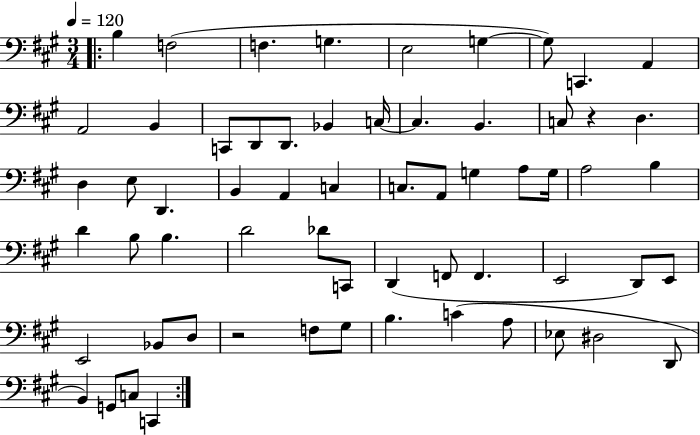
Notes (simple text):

B3/q F3/h F3/q. G3/q. E3/h G3/q G3/e C2/q. A2/q A2/h B2/q C2/e D2/e D2/e. Bb2/q C3/s C3/q. B2/q. C3/e R/q D3/q. D3/q E3/e D2/q. B2/q A2/q C3/q C3/e. A2/e G3/q A3/e G3/s A3/h B3/q D4/q B3/e B3/q. D4/h Db4/e C2/e D2/q F2/e F2/q. E2/h D2/e E2/e E2/h Bb2/e D3/e R/h F3/e G#3/e B3/q. C4/q A3/e Eb3/e D#3/h D2/e B2/q G2/e C3/e C2/q